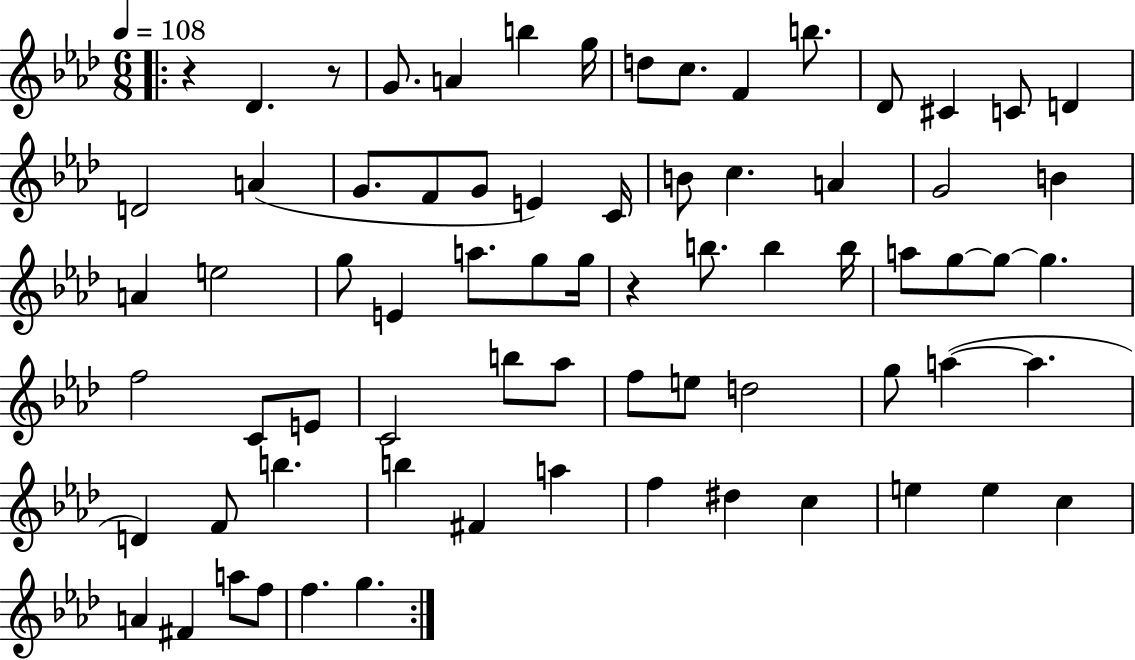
R/q Db4/q. R/e G4/e. A4/q B5/q G5/s D5/e C5/e. F4/q B5/e. Db4/e C#4/q C4/e D4/q D4/h A4/q G4/e. F4/e G4/e E4/q C4/s B4/e C5/q. A4/q G4/h B4/q A4/q E5/h G5/e E4/q A5/e. G5/e G5/s R/q B5/e. B5/q B5/s A5/e G5/e G5/e G5/q. F5/h C4/e E4/e C4/h B5/e Ab5/e F5/e E5/e D5/h G5/e A5/q A5/q. D4/q F4/e B5/q. B5/q F#4/q A5/q F5/q D#5/q C5/q E5/q E5/q C5/q A4/q F#4/q A5/e F5/e F5/q. G5/q.